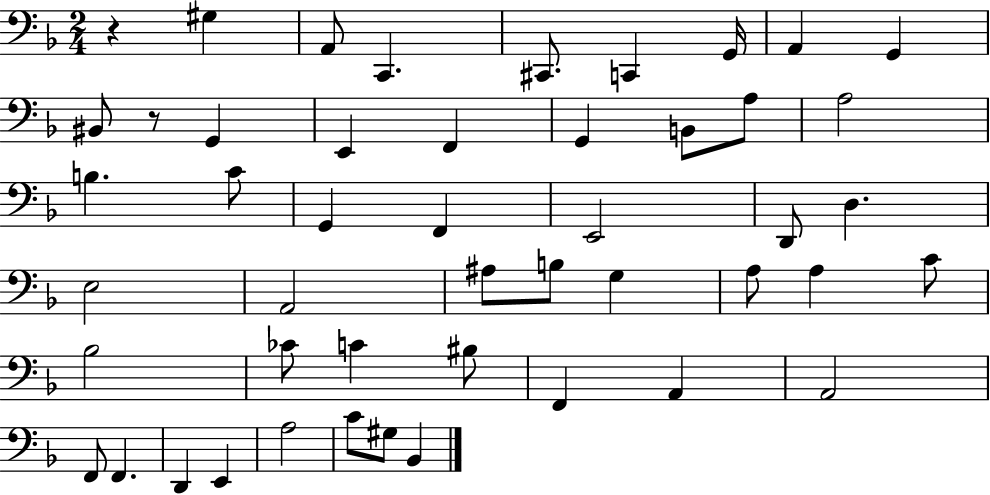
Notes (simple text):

R/q G#3/q A2/e C2/q. C#2/e. C2/q G2/s A2/q G2/q B#2/e R/e G2/q E2/q F2/q G2/q B2/e A3/e A3/h B3/q. C4/e G2/q F2/q E2/h D2/e D3/q. E3/h A2/h A#3/e B3/e G3/q A3/e A3/q C4/e Bb3/h Cb4/e C4/q B#3/e F2/q A2/q A2/h F2/e F2/q. D2/q E2/q A3/h C4/e G#3/e Bb2/q